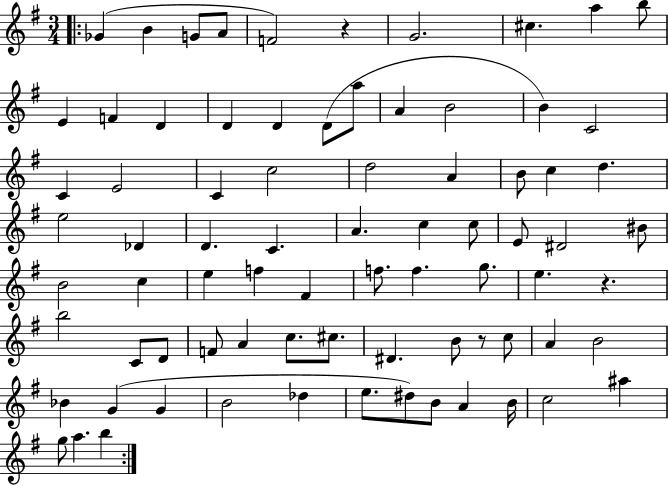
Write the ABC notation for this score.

X:1
T:
M:3/4
L:1/8
K:G
|: (_G2 B2 =G A | =F4) z2 | G6 | ^c3 a2 b |
E2 =F2 D2 | D2 D2 (D a | A2 B4 | B2) C4 |
C2 E4 | C2 c4 | d4 A2 | B c2 d3 |
e4 _D2 | D3 C3 | A3 c2 c | E ^D4 ^B |
B4 c2 | e2 =f2 ^F2 | =f3/2 =f3 g3/2 | e3 z3 |
b4 C D | =F A2 c3/2 ^c3/2 | ^D3 B z c | A2 B4 |
_B2 (G2 G2 | B4 _d2 | e3/2 ^d) B A2 B/2 | c4 ^a2 |
g a3 b2 :|